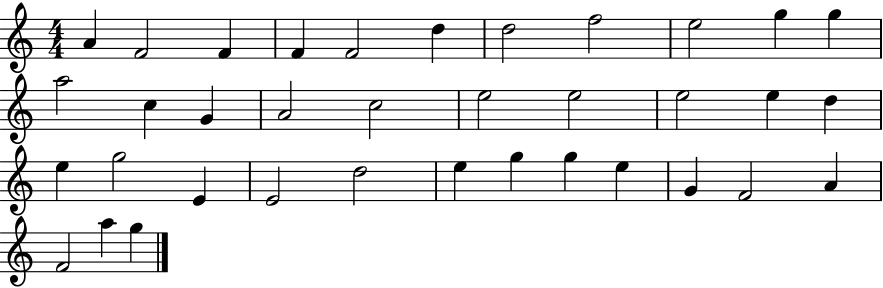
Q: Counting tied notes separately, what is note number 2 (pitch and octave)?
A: F4